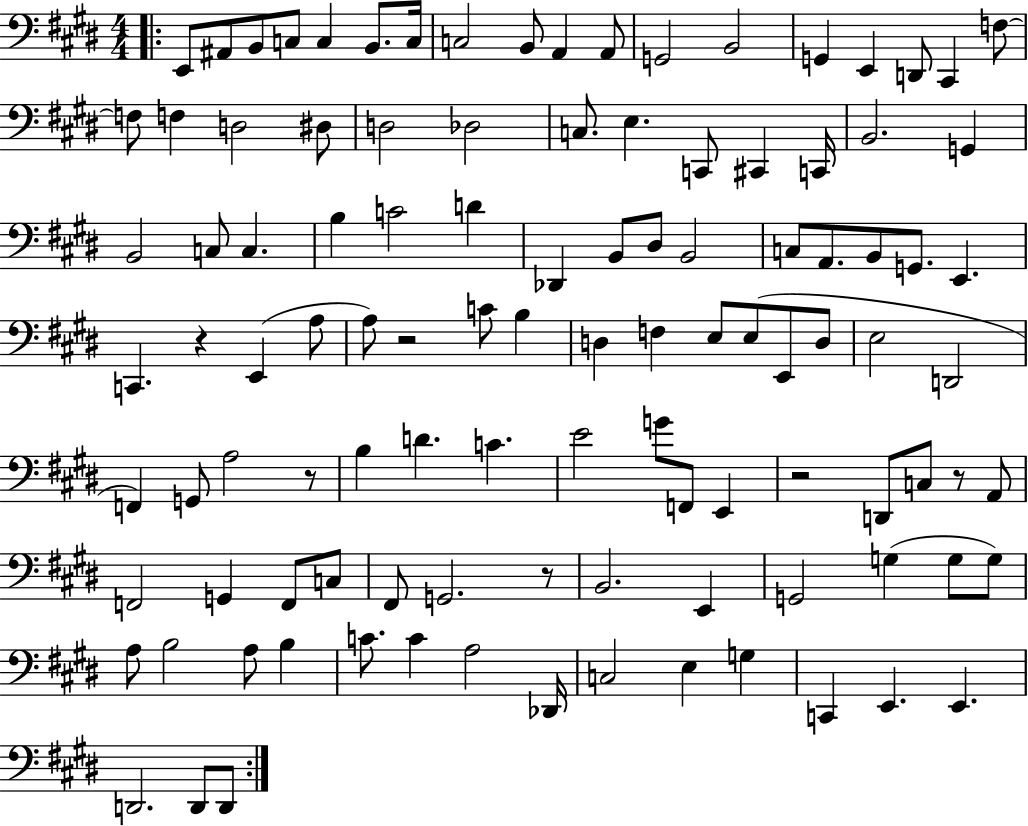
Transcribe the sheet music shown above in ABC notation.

X:1
T:
M:4/4
L:1/8
K:E clef=bass
|: E,, ^A,, B,, =C, =C,2 B,,3/2 =C,/2 | =C,4 B,, A,,2 A,, | =G,,4 B,,4 | =G,,2 E,,2 =D,, C,,2 =F,- |
=F, =F,2 =D,4 ^D, | =D,4 _D,4 | =C,3/2 E,3 =C,, ^C,,2 =C,,/2 | B,,6 =G,,2 |
B,,4 =C, =C,3 | B,2 =C4 =D2 | _D,,2 B,, ^D, B,,4 | =C, A,,3/2 B,, =G,,3/2 E,,3 |
=C,,3 z2 (E,,2 A, | A,) z4 =C B,2 | =D,2 =F,2 E, (E, E,, =D, | E,4 =D,,4 |
=F,,2) =G,, A,4 z | B,2 =D3 =C3 | E4 =G =F,, E,,2 | z4 =D,, =C, z A,, |
=F,,4 =G,,2 =F,, =C, | F,, =G,,6 z | B,,6 E,,2 | =G,,4 (=G,2 =G, =G,) |
A, B,4 A, B,2 | =C3/2 =C2 A,4 _D,,/2 | =C,4 E,2 =G,2 | =C,,2 E,,3 E,,3 |
=D,,6 =D,, =D,, :|